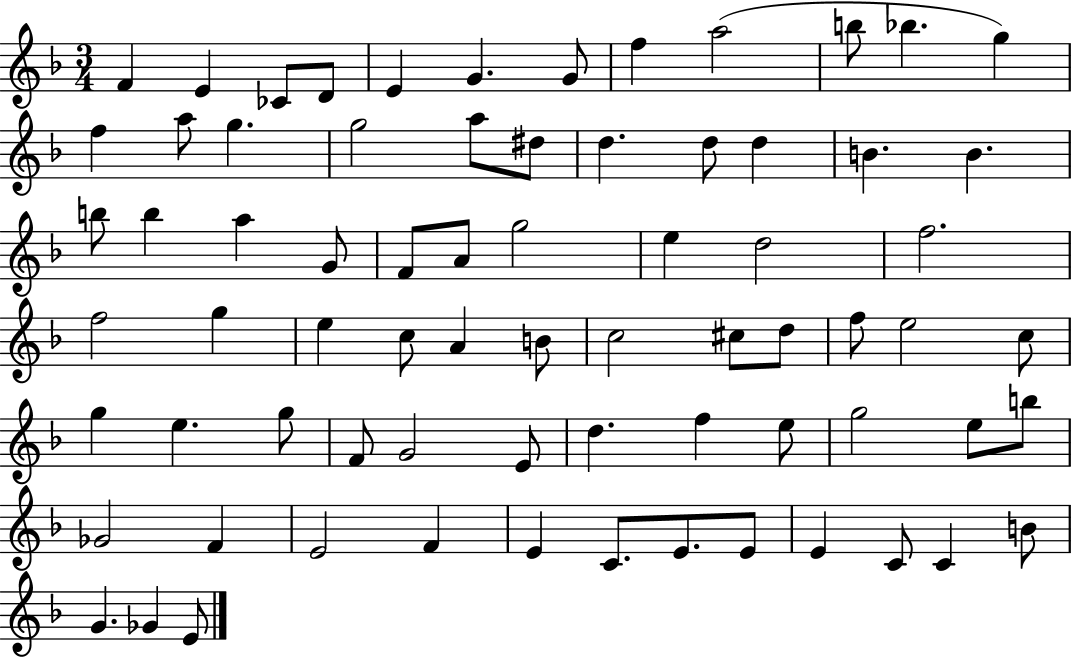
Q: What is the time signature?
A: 3/4